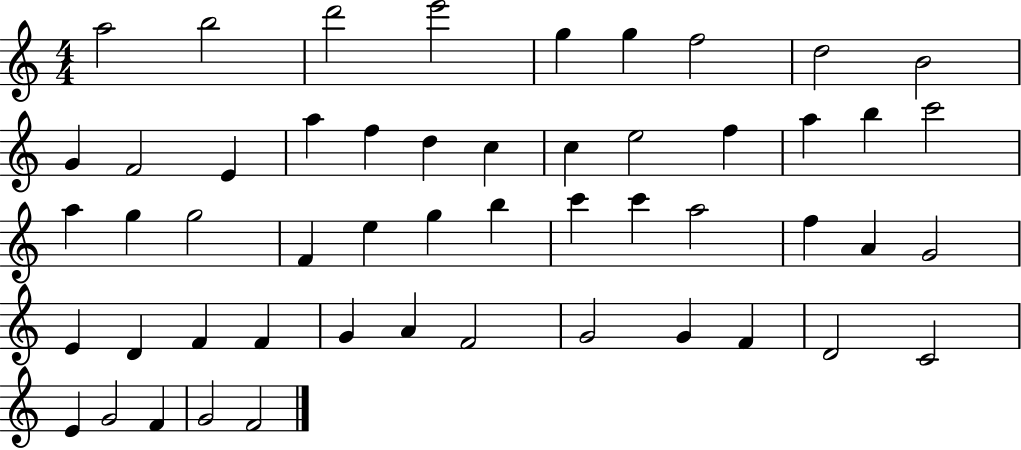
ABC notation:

X:1
T:
M:4/4
L:1/8
K:C
a4 b4 | d'4 e'4 | g2 g2 f4 | d4 B4 |
G2 F4 E2 | a2 f2 d2 c2 | c2 e4 f2 | a2 b2 c'4 |
a2 g2 g4 | F2 e2 g2 b2 | c'2 c'2 a4 | f2 A2 G4 |
E2 D2 F2 F2 | G2 A2 F4 | G4 G2 F2 | D4 C4 |
E2 G4 F2 | G4 F4 |]